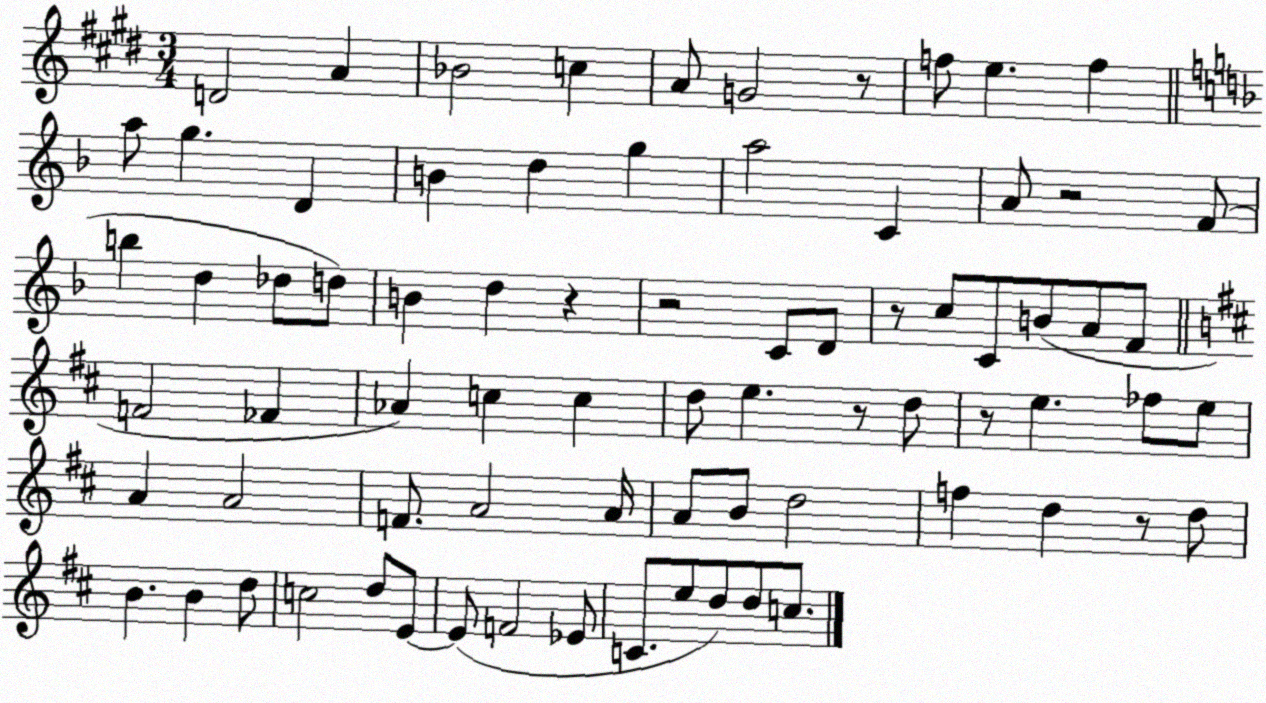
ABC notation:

X:1
T:
M:3/4
L:1/8
K:E
=D4 A2 | _B4 =c2 | A =G4 z | =f e3 =f2 ||
K:F
a g3 D2 | =B2 d2 g2 | a4 C2 | A z4 (F |
=b2 d2 _d =d) | =B2 d2 z2 | z4 C D | z c C (=B A F ||
K:D
=F4 _F2 | _A2) =c2 =c2 | d e3 z d | z e3 _f e |
A2 A4 | =F3/2 A4 A/2 | A B d4 | =f2 d2 z d |
B3 B2 d | =c4 d E- | (E =F4 _E | =C3/2 e d) d =c3/2 |]